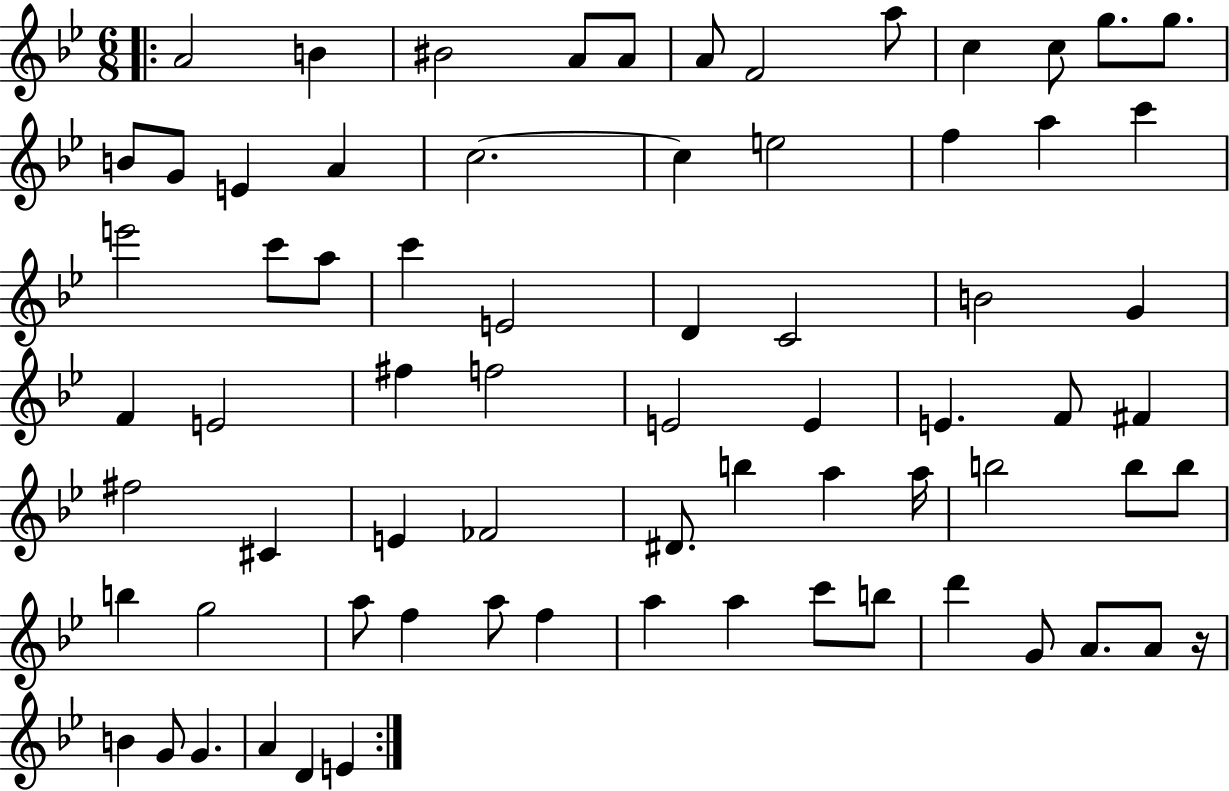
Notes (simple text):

A4/h B4/q B#4/h A4/e A4/e A4/e F4/h A5/e C5/q C5/e G5/e. G5/e. B4/e G4/e E4/q A4/q C5/h. C5/q E5/h F5/q A5/q C6/q E6/h C6/e A5/e C6/q E4/h D4/q C4/h B4/h G4/q F4/q E4/h F#5/q F5/h E4/h E4/q E4/q. F4/e F#4/q F#5/h C#4/q E4/q Fb4/h D#4/e. B5/q A5/q A5/s B5/h B5/e B5/e B5/q G5/h A5/e F5/q A5/e F5/q A5/q A5/q C6/e B5/e D6/q G4/e A4/e. A4/e R/s B4/q G4/e G4/q. A4/q D4/q E4/q